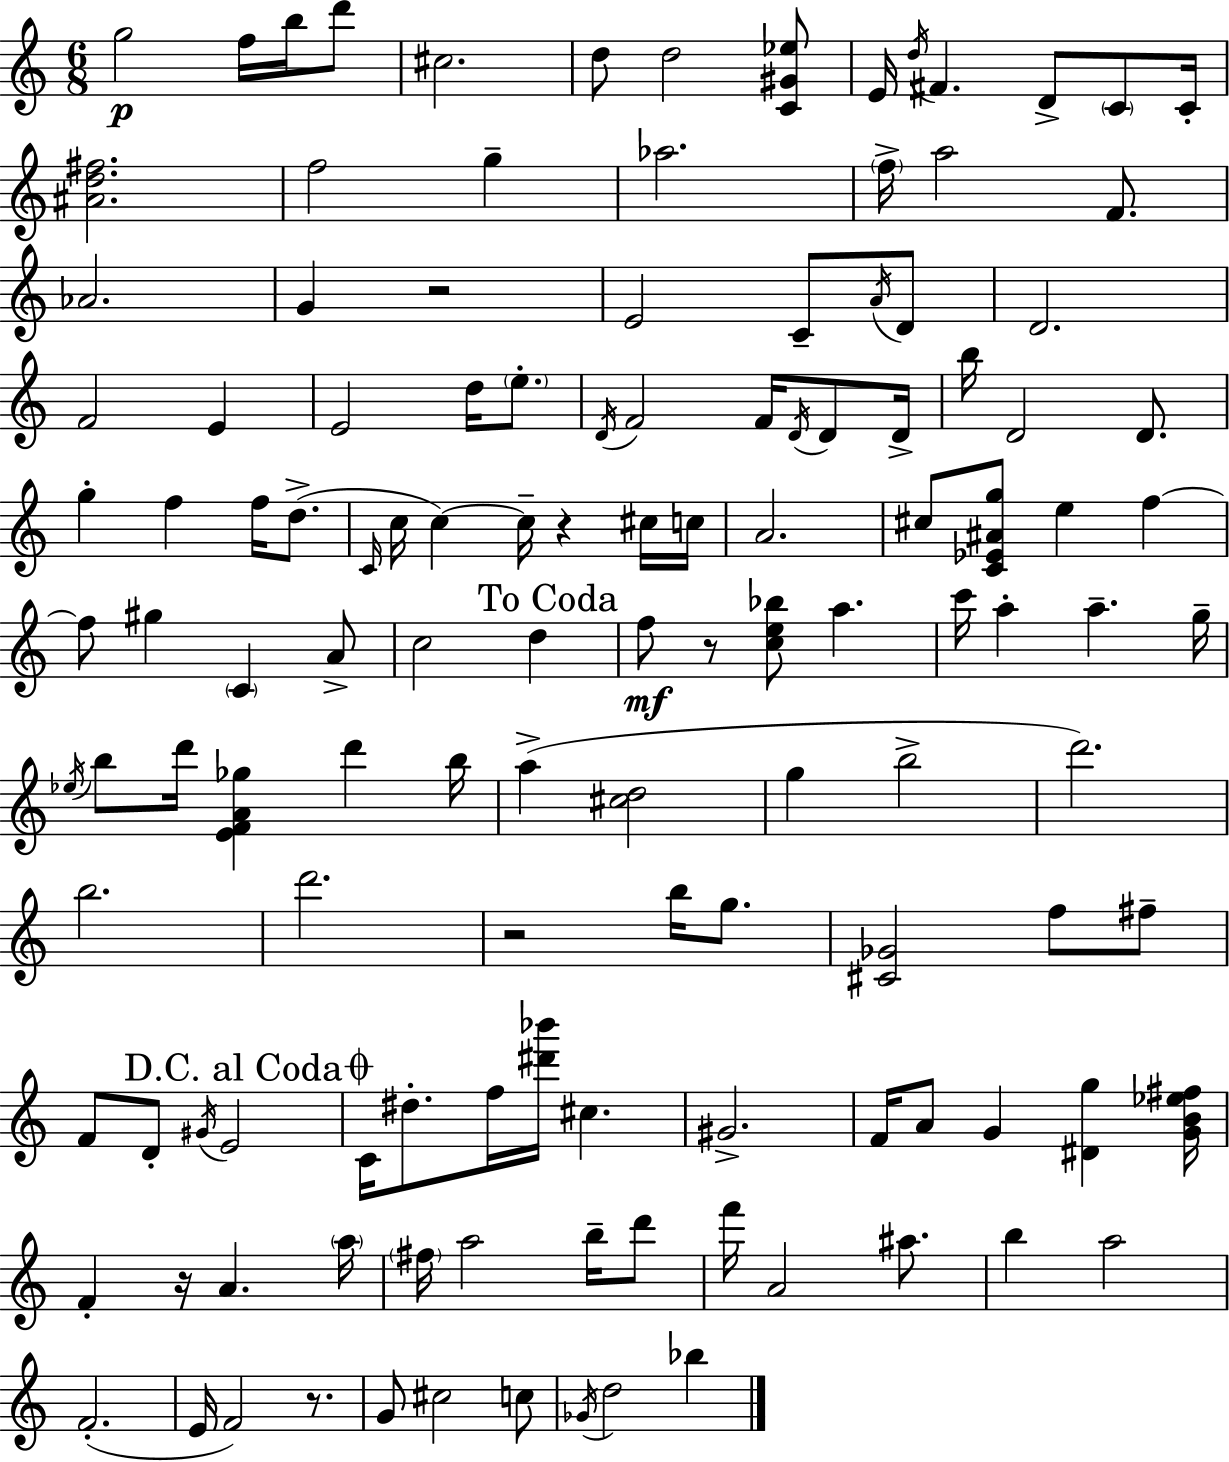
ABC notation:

X:1
T:
M:6/8
L:1/8
K:Am
!p!g4 f/2 b/2 d' | ^c6 | d d4 [C^G_e] | E/2 {/d/2} ^F3 !accent!D C .C/2 |
[^Ad^f]6 | f4 !tenuto!g2 | _a6 | !accent!f/2 a4 F3/2 |
_A6 | G2 z4 | E4 !tenuto!C {/A/2} D | D6 |
F4 E2 | E4 d/2 .e3/2 | {/D/2} F4 F/2 {/D/2} D !accent!D/2 | b/2 D4 D3/2 |
.g2 f2 f/2 (!accent!d3/2 | {C/2} c/2 c2-) !tenuto!c/2 z2 ^c/2 =c/2 | A6 | ^c [=C_E^Ag] =e2 f2- |
f ^g2 C2 !accent!A | c4 d2 "^To Coda"| !mf!f z [ce_b] a3 | c'/2 .a2 !tenuto!a3 !tenuto!g/2 |
{/_e/2} b d'/2 [=EFA_g]2 d'2 b/2 | (!accent!a2 [^cd]4 | g2 !accent!b4 | d'6) |
b6 | d'6 | z4 b/2 g3/2 | [^C_G]4 f !tenuto!^f |
F .D {/^G/2} E4 "^D.C. al Coda"| !coda!C/2 .^d3/2 f/2 [^d'_b']/2 ^c3 | !accent!^G6 | F/2 A G2 [^Dg]2 [GB_e^f]/2 |
.F2 z/2 A3 a/2 | ^f/2 a4 !tenuto!b/2 d' | f'/2 A4 ^a3/2 | b2 a4 |
(.F6 | E/2 F4) z3/2 | G ^c4 =c | {/_G/2} d4 _b2 |]